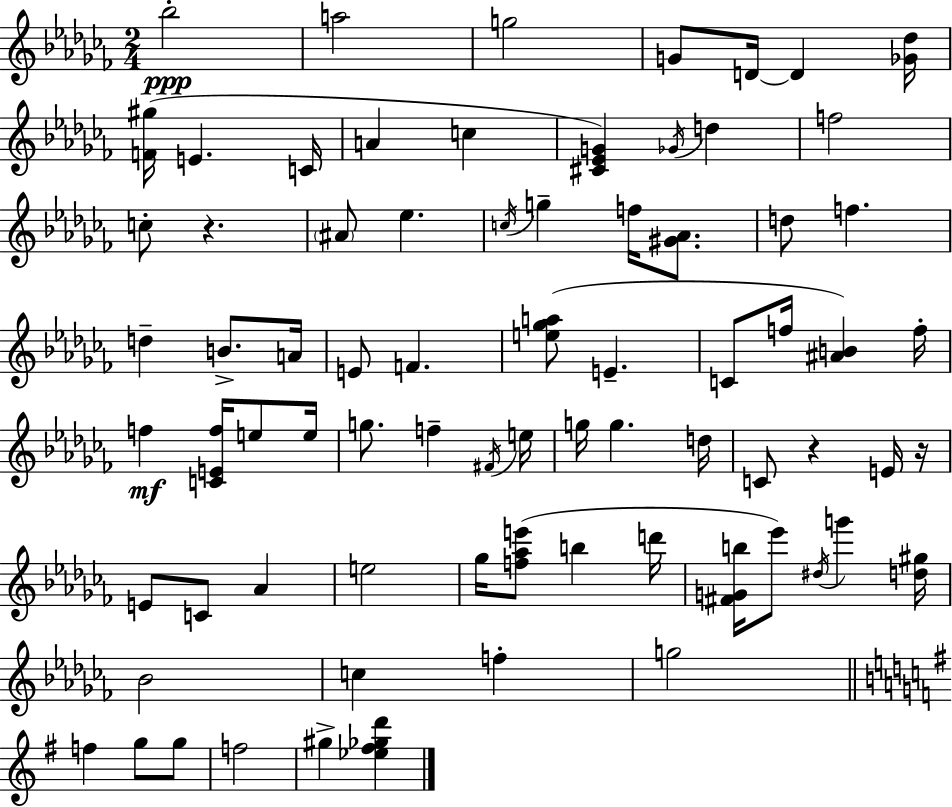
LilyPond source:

{
  \clef treble
  \numericTimeSignature
  \time 2/4
  \key aes \minor
  bes''2-.\ppp | a''2 | g''2 | g'8 d'16~ d'4 <ges' des''>16 | \break <f' gis''>16( e'4. c'16 | a'4 c''4 | <cis' ees' g'>4) \acciaccatura { ges'16 } d''4 | f''2 | \break c''8-. r4. | \parenthesize ais'8 ees''4. | \acciaccatura { c''16 } g''4-- f''16 <gis' aes'>8. | d''8 f''4. | \break d''4-- b'8.-> a'16 | e'8 f'4. | <e'' ges'' a''>8( e'4.-- | c'8 f''16 <ais' b'>4) f''16-. | \break f''4\mf <c' e' f''>16 e''8 e''16 | g''8. f''4-- \acciaccatura { fis'16 } e''16 | g''16 g''4. d''16 | c'8 r4 e'16 r16 | \break e'8 c'8 aes'4 | e''2 | ges''16 <f'' aes'' e'''>8( b''4 d'''16 | <fis' g' b''>16 ees'''8) \acciaccatura { dis''16 } g'''4 <d'' gis''>16 | \break bes'2 | c''4 f''4-. | g''2 | \bar "||" \break \key e \minor f''4 g''8 g''8 | f''2 | gis''4-> <ees'' fis'' ges'' d'''>4 | \bar "|."
}